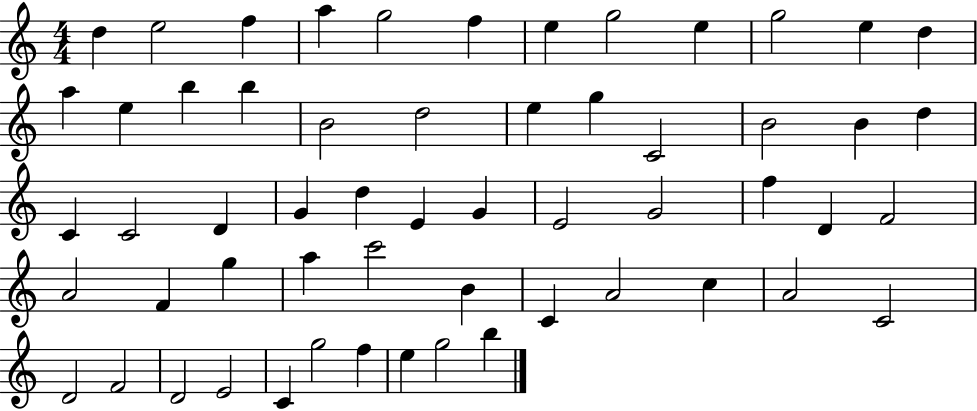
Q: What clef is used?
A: treble